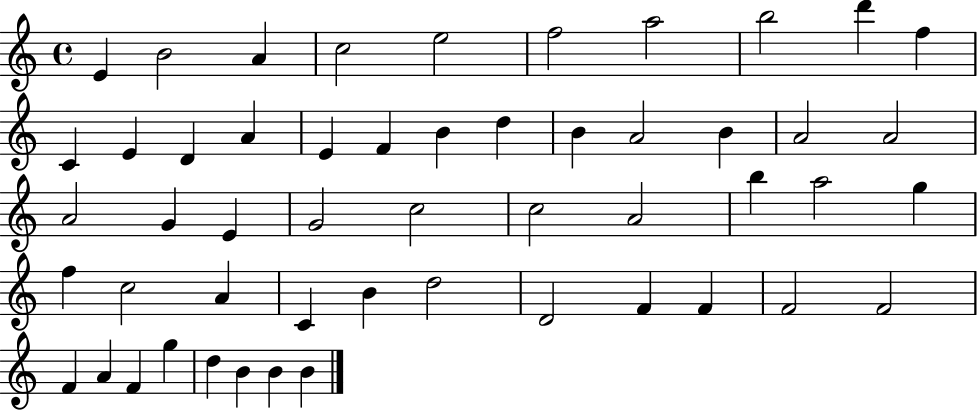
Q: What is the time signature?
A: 4/4